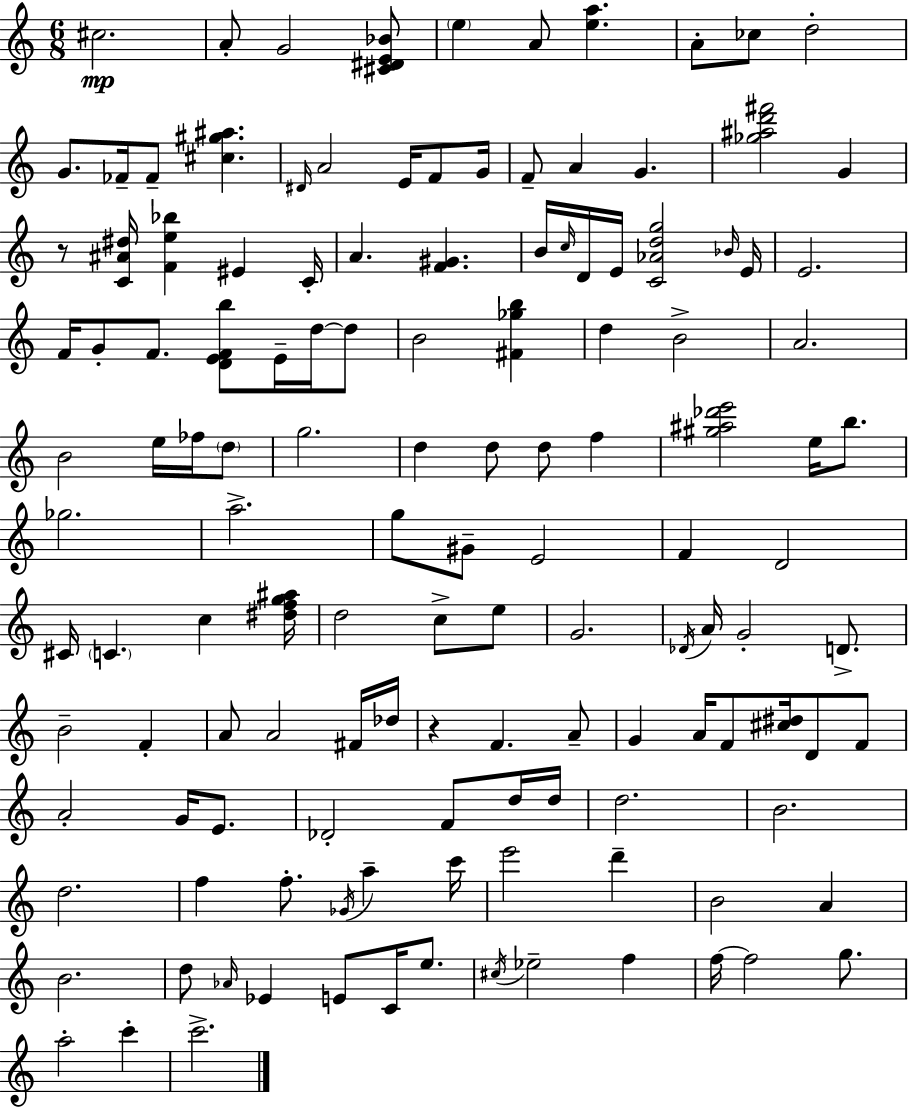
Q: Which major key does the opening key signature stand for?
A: C major